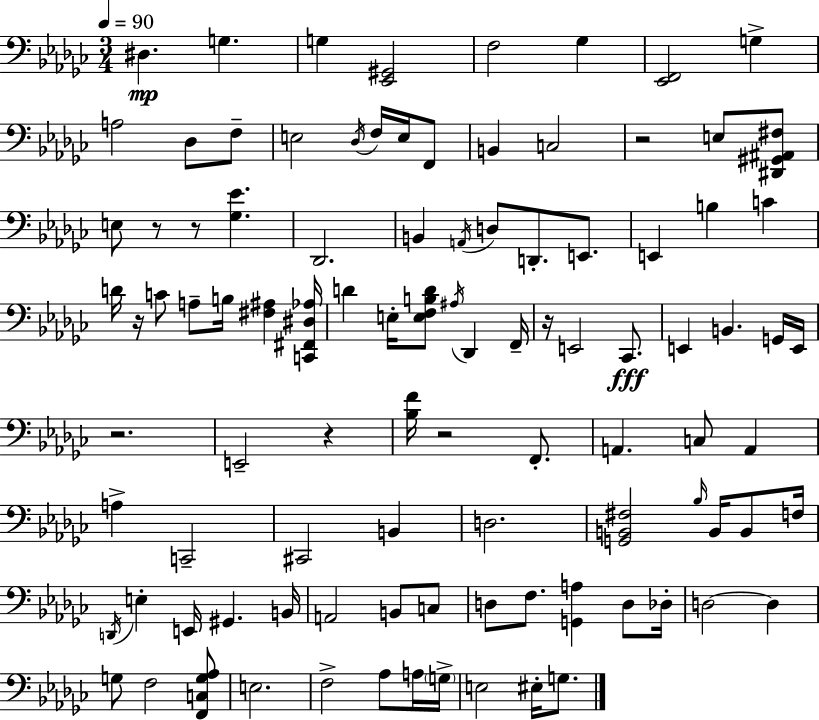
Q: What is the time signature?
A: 3/4